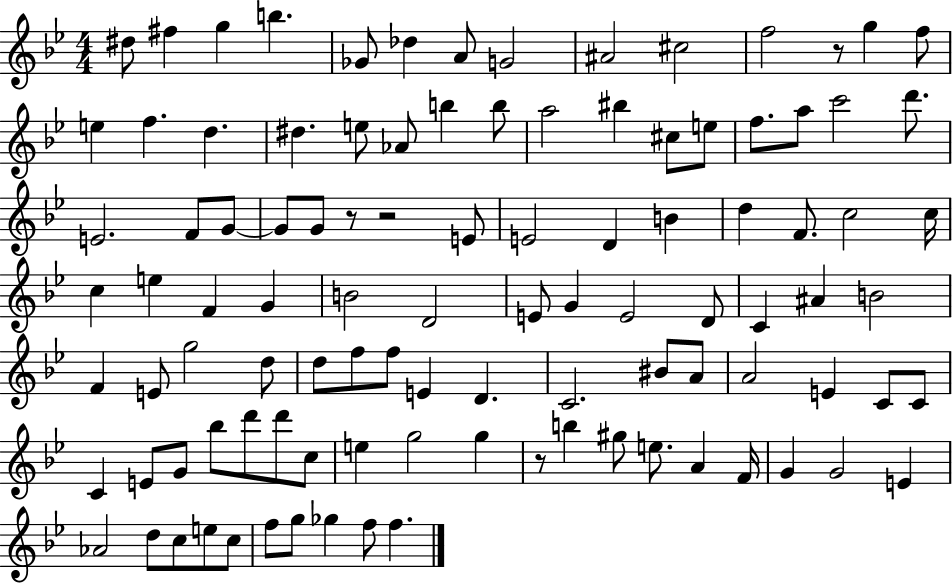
D#5/e F#5/q G5/q B5/q. Gb4/e Db5/q A4/e G4/h A#4/h C#5/h F5/h R/e G5/q F5/e E5/q F5/q. D5/q. D#5/q. E5/e Ab4/e B5/q B5/e A5/h B#5/q C#5/e E5/e F5/e. A5/e C6/h D6/e. E4/h. F4/e G4/e G4/e G4/e R/e R/h E4/e E4/h D4/q B4/q D5/q F4/e. C5/h C5/s C5/q E5/q F4/q G4/q B4/h D4/h E4/e G4/q E4/h D4/e C4/q A#4/q B4/h F4/q E4/e G5/h D5/e D5/e F5/e F5/e E4/q D4/q. C4/h. B#4/e A4/e A4/h E4/q C4/e C4/e C4/q E4/e G4/e Bb5/e D6/e D6/e C5/e E5/q G5/h G5/q R/e B5/q G#5/e E5/e. A4/q F4/s G4/q G4/h E4/q Ab4/h D5/e C5/e E5/e C5/e F5/e G5/e Gb5/q F5/e F5/q.